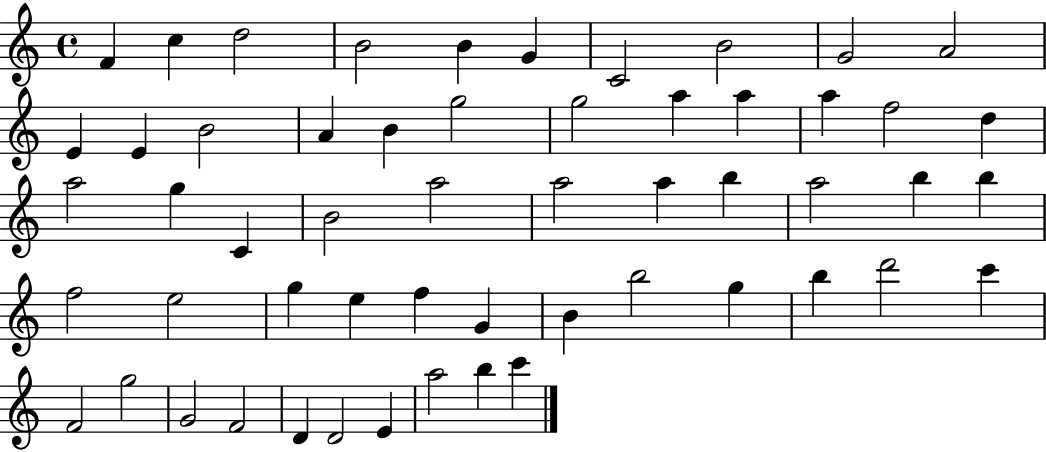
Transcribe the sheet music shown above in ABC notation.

X:1
T:
M:C
L:1/8
K:C
F2 c2 d4 | B4 B2 G2 | C4 B4 | G4 A4 |
E2 E2 B4 | A2 B2 g4 | g4 a2 a2 | a2 f4 d2 |
a4 g2 C2 | B4 a4 | a4 a2 b2 | a4 b2 b2 |
f4 e4 | g2 e2 f2 G2 | B2 b4 g2 | b2 d'4 c'2 |
F4 g4 | G4 F4 | D2 D4 E2 | a4 b2 c'2 |]